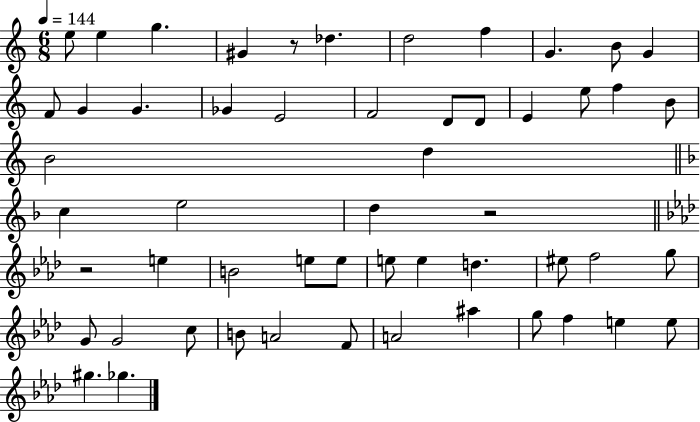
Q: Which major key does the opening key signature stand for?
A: C major